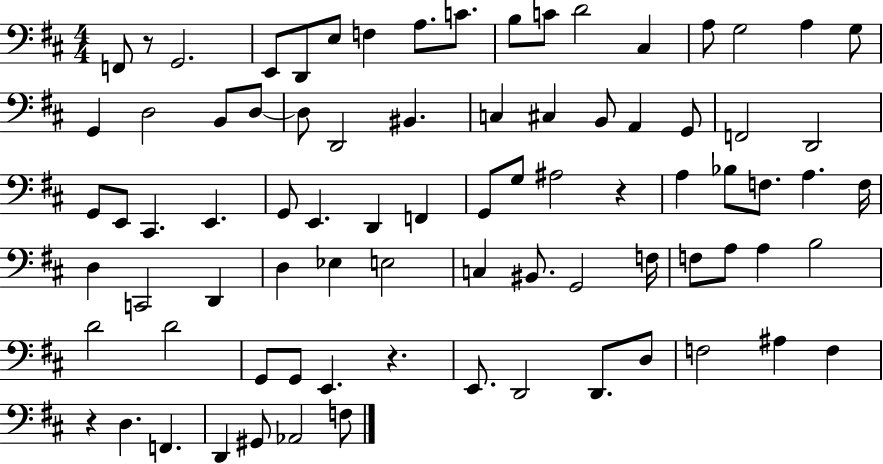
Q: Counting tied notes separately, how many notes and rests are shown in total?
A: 82